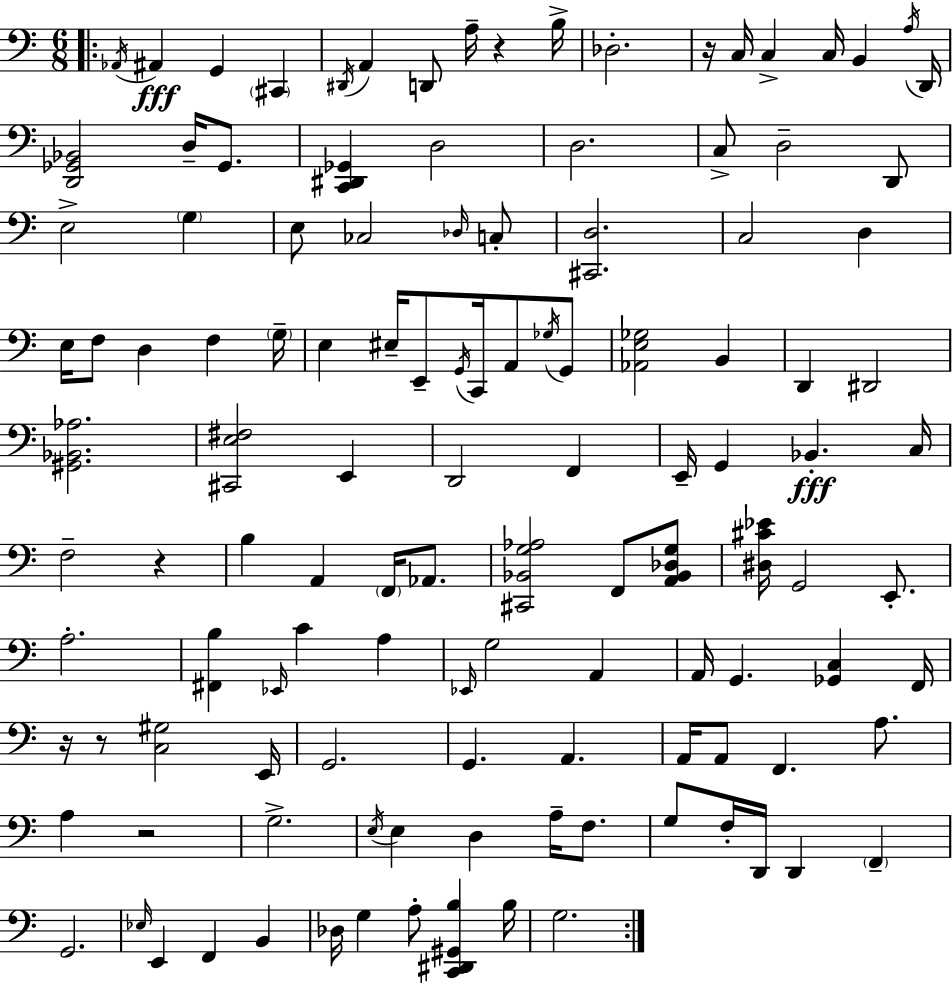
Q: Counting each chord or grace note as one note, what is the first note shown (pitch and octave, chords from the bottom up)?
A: Ab2